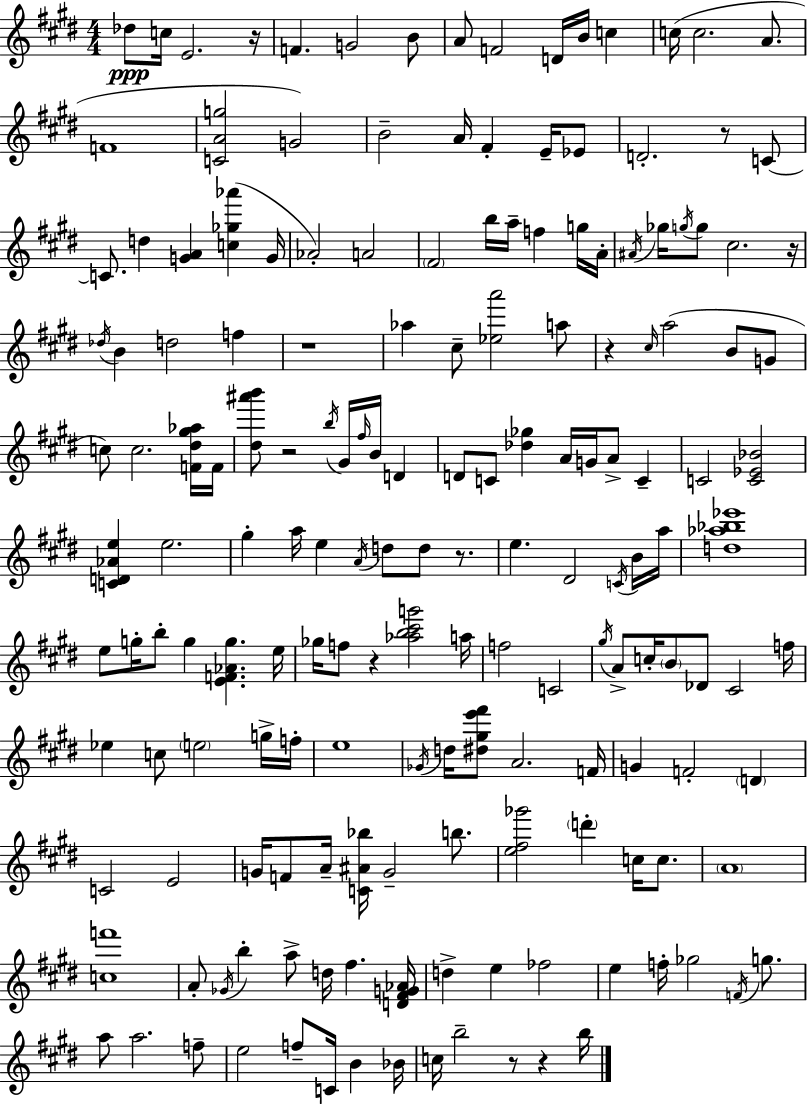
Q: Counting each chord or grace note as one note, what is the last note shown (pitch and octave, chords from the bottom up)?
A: B5